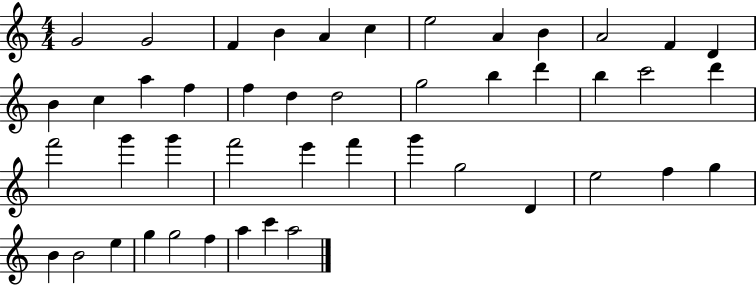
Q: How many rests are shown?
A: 0